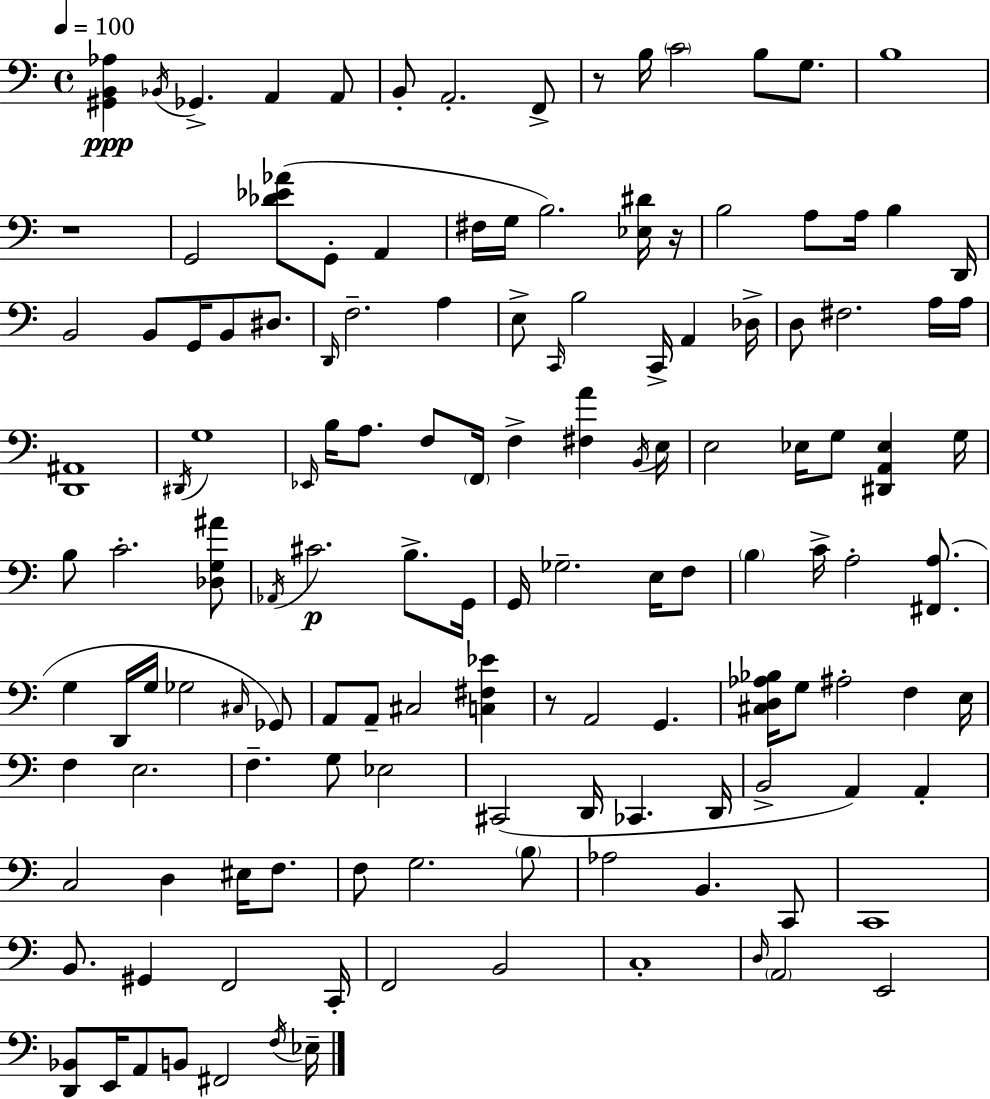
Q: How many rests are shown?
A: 4